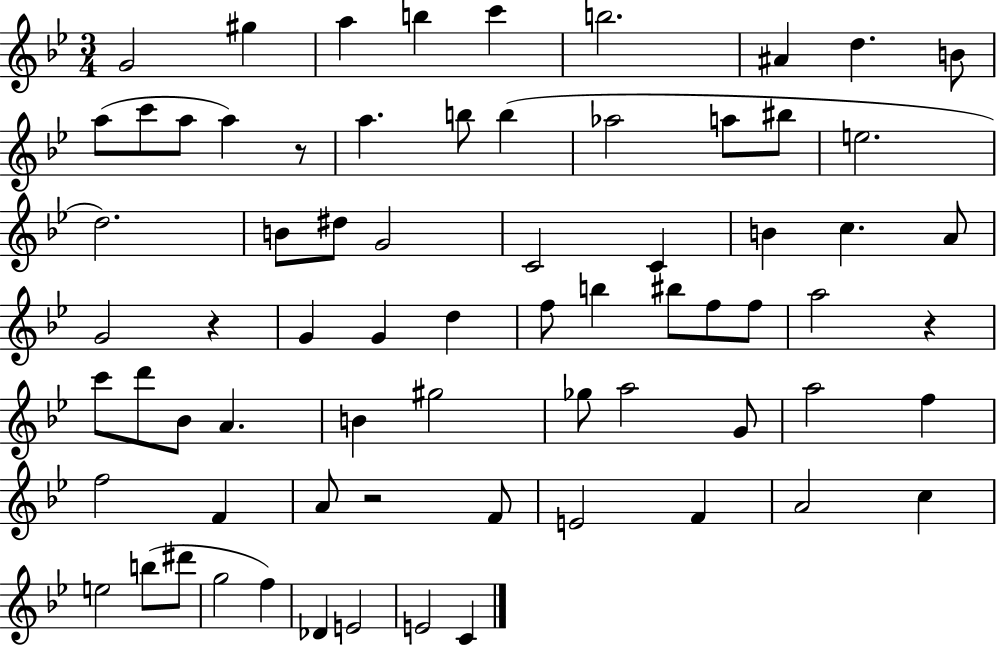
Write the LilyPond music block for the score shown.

{
  \clef treble
  \numericTimeSignature
  \time 3/4
  \key bes \major
  g'2 gis''4 | a''4 b''4 c'''4 | b''2. | ais'4 d''4. b'8 | \break a''8( c'''8 a''8 a''4) r8 | a''4. b''8 b''4( | aes''2 a''8 bis''8 | e''2. | \break d''2.) | b'8 dis''8 g'2 | c'2 c'4 | b'4 c''4. a'8 | \break g'2 r4 | g'4 g'4 d''4 | f''8 b''4 bis''8 f''8 f''8 | a''2 r4 | \break c'''8 d'''8 bes'8 a'4. | b'4 gis''2 | ges''8 a''2 g'8 | a''2 f''4 | \break f''2 f'4 | a'8 r2 f'8 | e'2 f'4 | a'2 c''4 | \break e''2 b''8( dis'''8 | g''2 f''4) | des'4 e'2 | e'2 c'4 | \break \bar "|."
}